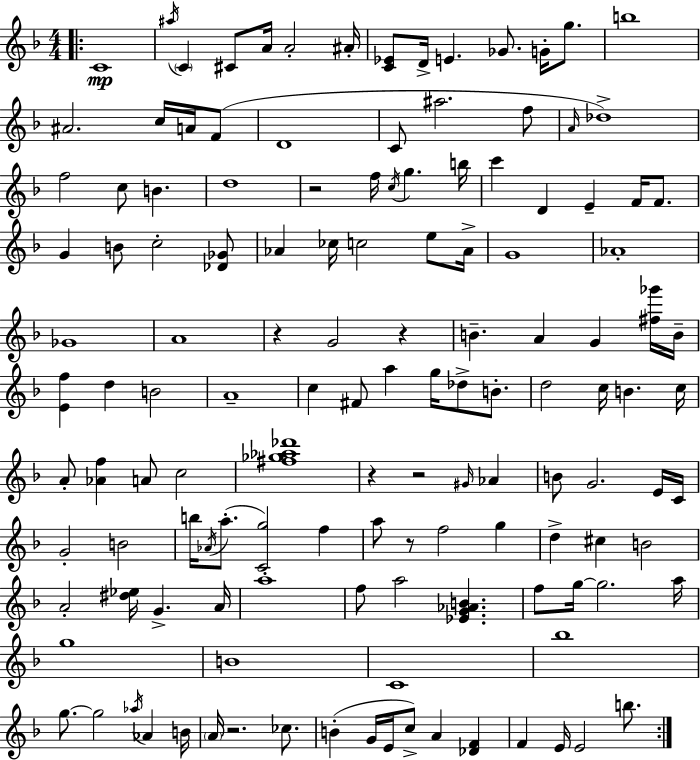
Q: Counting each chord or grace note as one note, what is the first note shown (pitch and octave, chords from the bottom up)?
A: C4